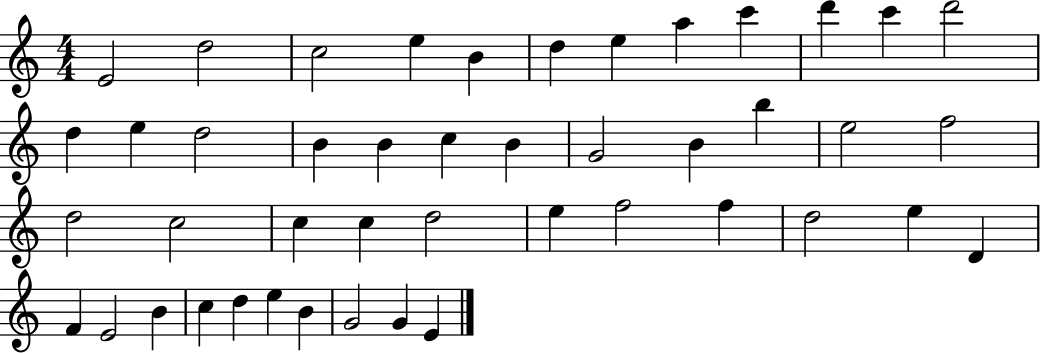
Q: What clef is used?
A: treble